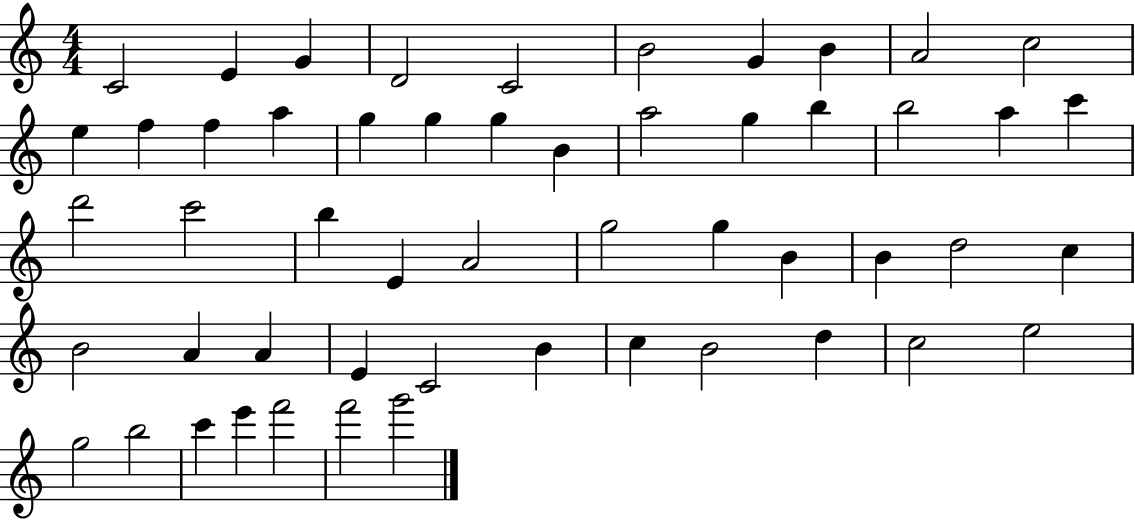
{
  \clef treble
  \numericTimeSignature
  \time 4/4
  \key c \major
  c'2 e'4 g'4 | d'2 c'2 | b'2 g'4 b'4 | a'2 c''2 | \break e''4 f''4 f''4 a''4 | g''4 g''4 g''4 b'4 | a''2 g''4 b''4 | b''2 a''4 c'''4 | \break d'''2 c'''2 | b''4 e'4 a'2 | g''2 g''4 b'4 | b'4 d''2 c''4 | \break b'2 a'4 a'4 | e'4 c'2 b'4 | c''4 b'2 d''4 | c''2 e''2 | \break g''2 b''2 | c'''4 e'''4 f'''2 | f'''2 g'''2 | \bar "|."
}